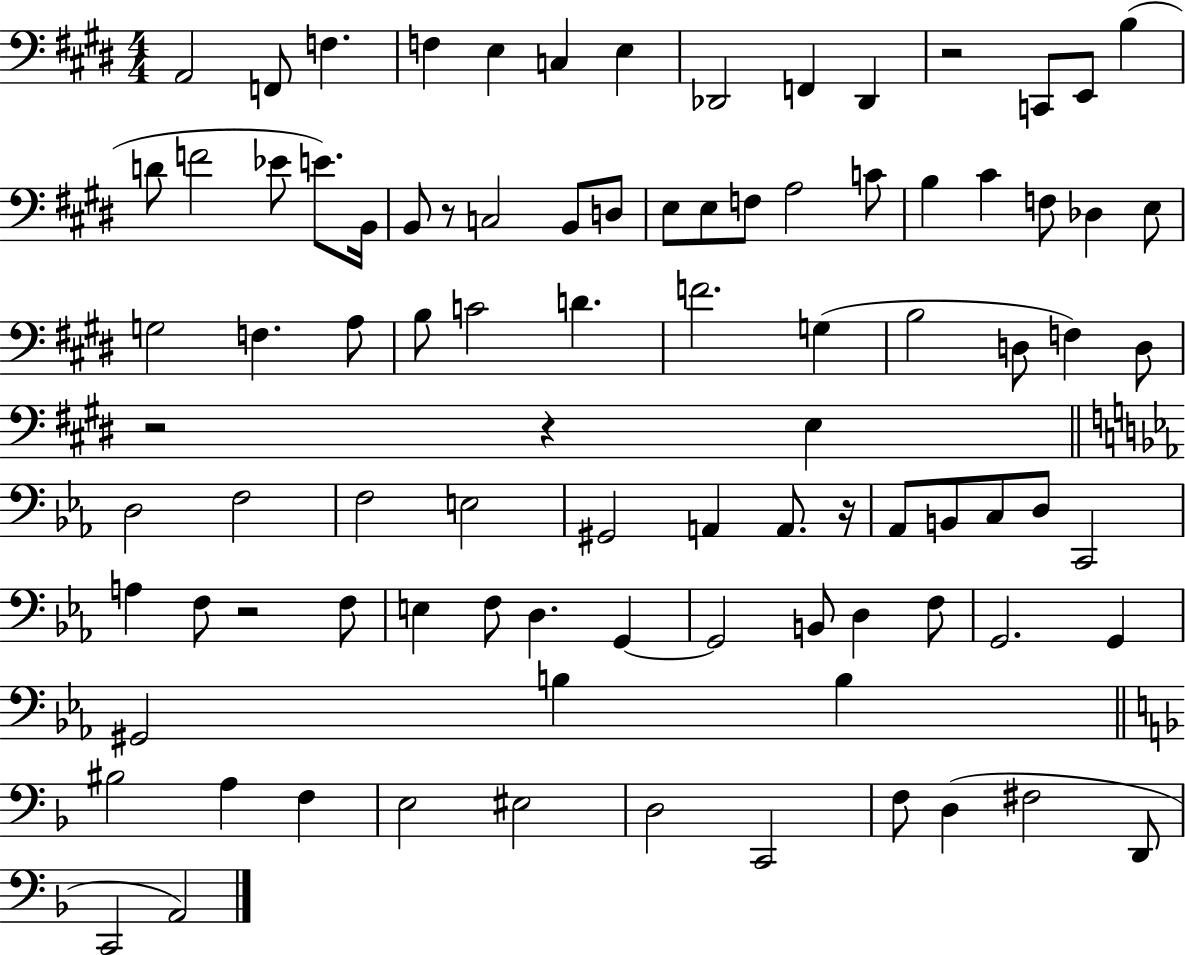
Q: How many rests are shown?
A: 6